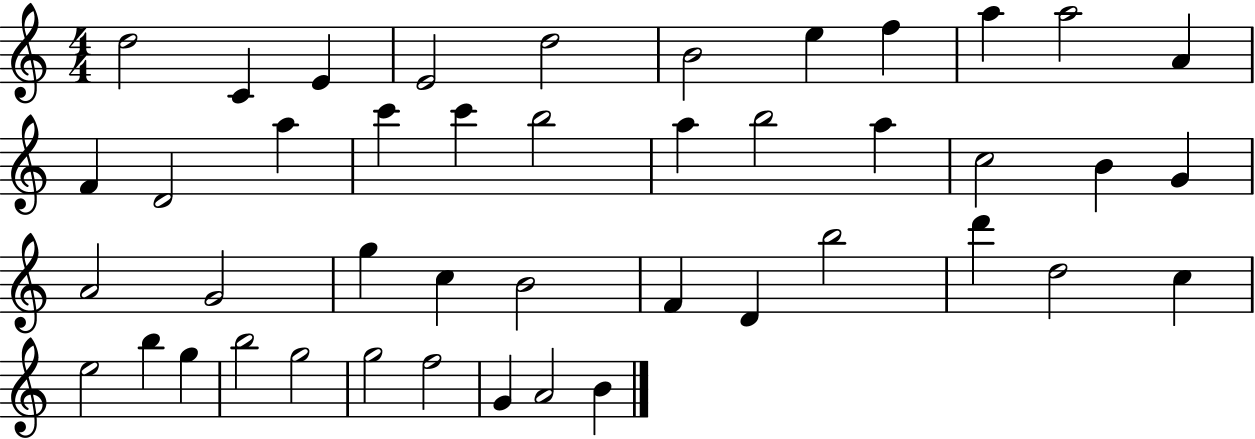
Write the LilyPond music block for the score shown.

{
  \clef treble
  \numericTimeSignature
  \time 4/4
  \key c \major
  d''2 c'4 e'4 | e'2 d''2 | b'2 e''4 f''4 | a''4 a''2 a'4 | \break f'4 d'2 a''4 | c'''4 c'''4 b''2 | a''4 b''2 a''4 | c''2 b'4 g'4 | \break a'2 g'2 | g''4 c''4 b'2 | f'4 d'4 b''2 | d'''4 d''2 c''4 | \break e''2 b''4 g''4 | b''2 g''2 | g''2 f''2 | g'4 a'2 b'4 | \break \bar "|."
}